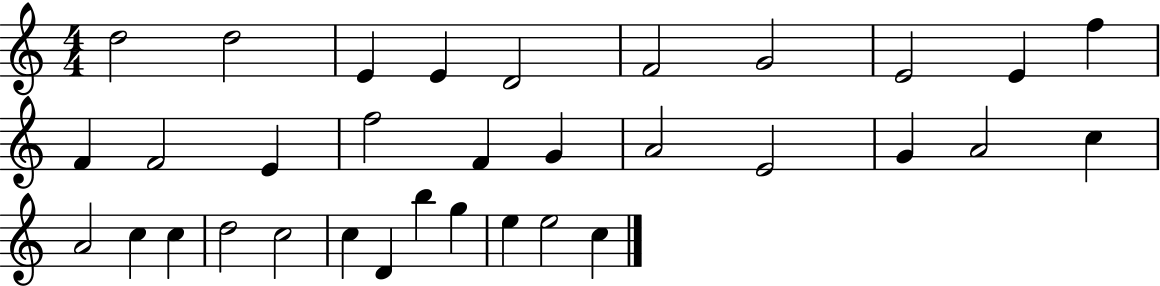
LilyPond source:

{
  \clef treble
  \numericTimeSignature
  \time 4/4
  \key c \major
  d''2 d''2 | e'4 e'4 d'2 | f'2 g'2 | e'2 e'4 f''4 | \break f'4 f'2 e'4 | f''2 f'4 g'4 | a'2 e'2 | g'4 a'2 c''4 | \break a'2 c''4 c''4 | d''2 c''2 | c''4 d'4 b''4 g''4 | e''4 e''2 c''4 | \break \bar "|."
}